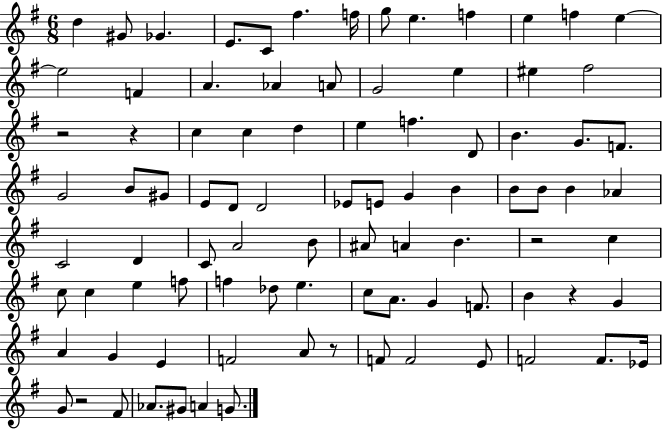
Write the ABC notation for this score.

X:1
T:
M:6/8
L:1/8
K:G
d2 ^G _G3 | E3/2 C f3 =f/2 | g e3 =f2 | e2 =f2 e2- |
e4 =F2 | A3 _A2 =A | G4 e2 | ^e2 f4 |
z4 z2 | c2 c2 d2 | e2 =f3 D | B3 G3/2 =F3/2 |
G4 B ^G | E D D4 | _E =E G2 B2 | B B B2 _A2 |
C4 D2 | C A4 B | ^A =A2 B3 | z4 c2 |
c c2 e2 =f | =f2 _d e3 | c A3/2 G2 =F3/2 | B2 z2 G2 |
A2 G2 E2 | =F4 A z | =F =F4 E | =F4 =F3/2 _E/2 |
G z4 F | _A3/2 ^G =A2 =G3/2 |]